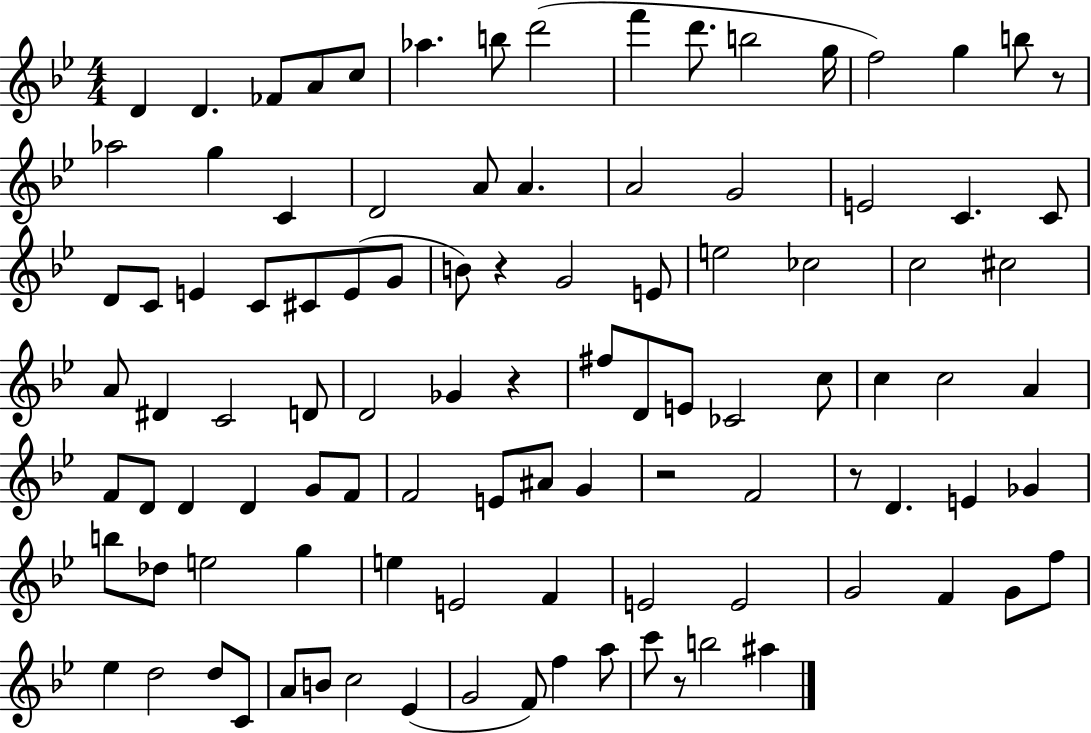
D4/q D4/q. Fb4/e A4/e C5/e Ab5/q. B5/e D6/h F6/q D6/e. B5/h G5/s F5/h G5/q B5/e R/e Ab5/h G5/q C4/q D4/h A4/e A4/q. A4/h G4/h E4/h C4/q. C4/e D4/e C4/e E4/q C4/e C#4/e E4/e G4/e B4/e R/q G4/h E4/e E5/h Cb5/h C5/h C#5/h A4/e D#4/q C4/h D4/e D4/h Gb4/q R/q F#5/e D4/e E4/e Cb4/h C5/e C5/q C5/h A4/q F4/e D4/e D4/q D4/q G4/e F4/e F4/h E4/e A#4/e G4/q R/h F4/h R/e D4/q. E4/q Gb4/q B5/e Db5/e E5/h G5/q E5/q E4/h F4/q E4/h E4/h G4/h F4/q G4/e F5/e Eb5/q D5/h D5/e C4/e A4/e B4/e C5/h Eb4/q G4/h F4/e F5/q A5/e C6/e R/e B5/h A#5/q